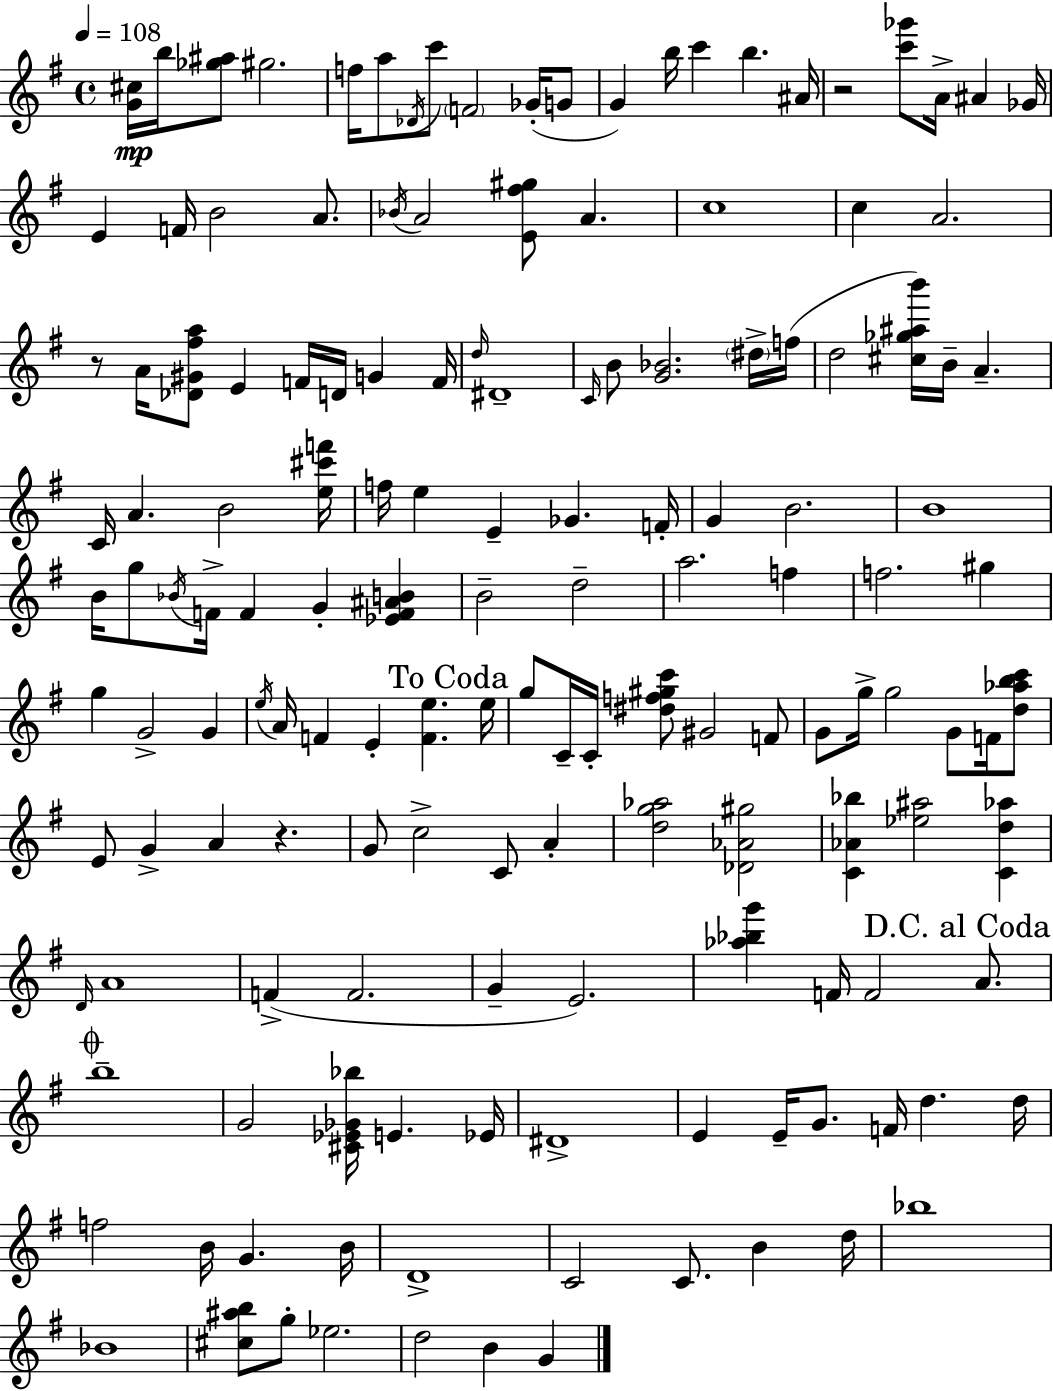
X:1
T:
M:C
L:1/8
Q:1/4=108
K:Em
!mp![G^c]/2 b/2 [_g^a] ^g6 | =f/2 a {/_D/2} c' =F4 (._G/2 =G | G2) b/2 c'2 b3 ^A/2 | z4 [c'_g'] !accent!A/2 ^A2 _G/2 |
E2 =F/2 B4 A3/2 | {/_B/2} A4 [Ef^g] A3 | c8 | c2 A6 |
z A/2 [_D^Gfa] E2 =F/2 =D/2 =G2 =F/2 | {d/2} !tenuto!^D8 | {C/2} B [G_B]6 !accent!^d/2 (=f/2 | d4 [^c_g^ab']/2) !tenuto!B/2 !tenuto!=A3 |
C/2 A3 B4 [e^c'=f']/2 | =f/2 e2 !tenuto!E2 _G3 .=F/2 | G2 B6 | B8 |
B/2 g {/_B/2} !accent!=F/2 =F2 .G2 [_E=F^A=B]2 | !tenuto!B4 !tenuto!d4 | a6 =f2 | =f6 ^g2 |
g2 !accent!G4 G2 | {/e/2} A/2 =F2 .E2 [=Fe]3 e/2 "^To Coda"| g !tenuto!C/2 .C/2 [^d=f^gc'] ^G4 =F | G !accent!g/2 g4 G =F/2 [d_abc'] |
E !accent!G2 A2 z3 | G !accent!c4 C .A2 | [dg_a]4 [_D_A^g]4 | [C_A_b]2 [_e^a]4 [Cd_a]2 |
{D/2} A8 | (!accent!=F2 =F6 | !tenuto!G2 E6) | [_a_bg']2 =F/2 =F4 =A3/2 "^D.C. al Coda"|
!coda!!tenuto!b8 | G4 [^C_E_G_b]/2 =E3 _E/2 | !accent!^D8 | E2 !tenuto!E/2 G3/2 =F/2 d3 d/2 |
=f4 B/2 G3 B/2 | !accent!D8 | C4 C3/2 B2 d/2 | _b8 |
_B8 | [^c^ab] .g _e6 | d4 B2 G2 |]